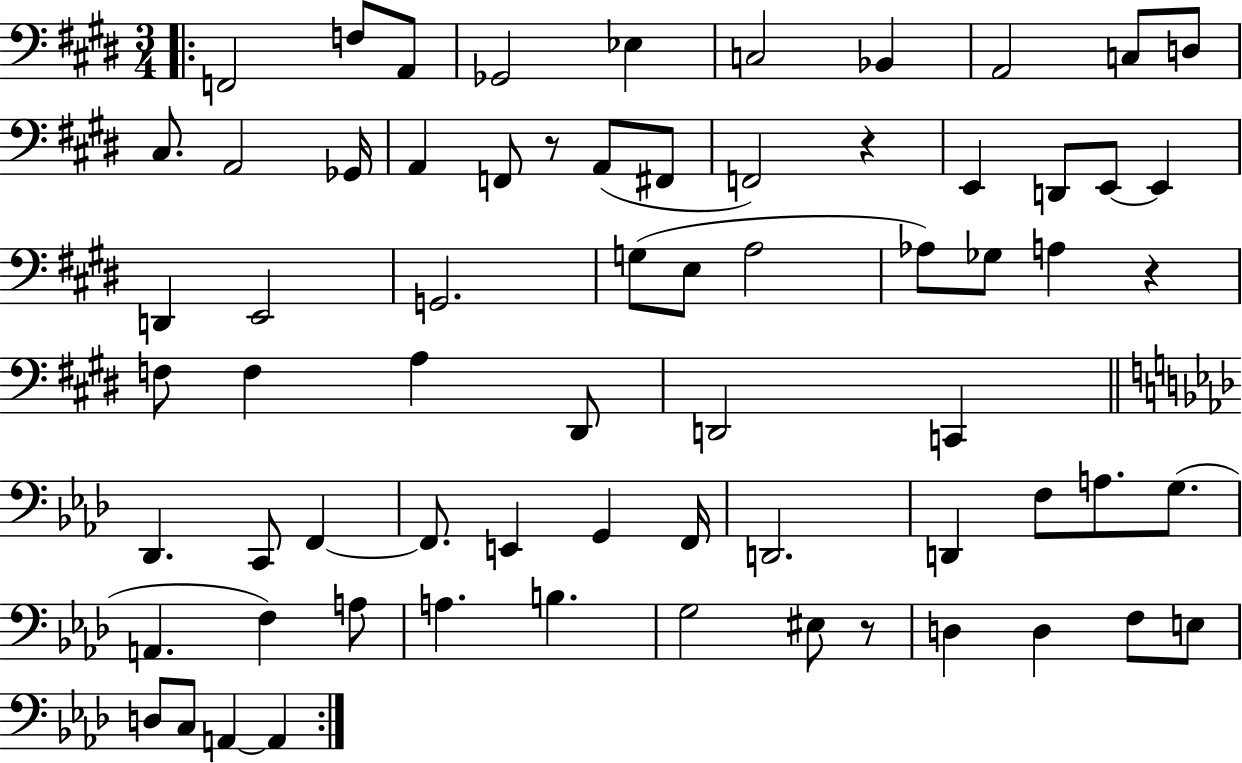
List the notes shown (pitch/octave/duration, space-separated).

F2/h F3/e A2/e Gb2/h Eb3/q C3/h Bb2/q A2/h C3/e D3/e C#3/e. A2/h Gb2/s A2/q F2/e R/e A2/e F#2/e F2/h R/q E2/q D2/e E2/e E2/q D2/q E2/h G2/h. G3/e E3/e A3/h Ab3/e Gb3/e A3/q R/q F3/e F3/q A3/q D#2/e D2/h C2/q Db2/q. C2/e F2/q F2/e. E2/q G2/q F2/s D2/h. D2/q F3/e A3/e. G3/e. A2/q. F3/q A3/e A3/q. B3/q. G3/h E#3/e R/e D3/q D3/q F3/e E3/e D3/e C3/e A2/q A2/q